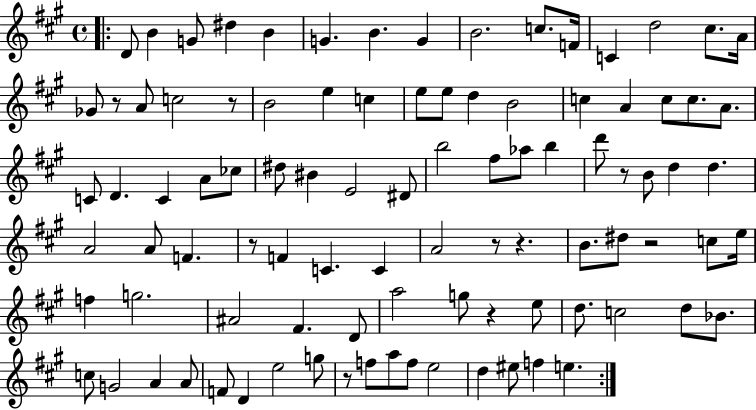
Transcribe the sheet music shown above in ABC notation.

X:1
T:
M:C
L:1/8
K:A
|: D B2 =G ^d2 B2 | =G3 B3 =G2 | B6 =c3/2 =F/2 | =C2 d4 ^c3/2 A/2 |
_G z A =c4 z | B4 e2 =c2 | e e d2 B4 | =c2 A2 =c =c3/2 A3/2 |
=C D3 =C2 A _c | ^d ^B2 E4 ^D | b4 f _a b2 | d' z B d2 d3 |
A4 A =F3 | z =F2 =C3 =C2 | A4 z z3 | B3/2 ^d z4 =c e/2 |
=f2 =g6 | ^A4 F3 D | a4 =g z2 e | d3/2 =c4 d _B3/2 |
=c =G4 A2 A | =F D2 e4 =g | z =f a =f e4 | d2 ^e =f2 =e3 :|